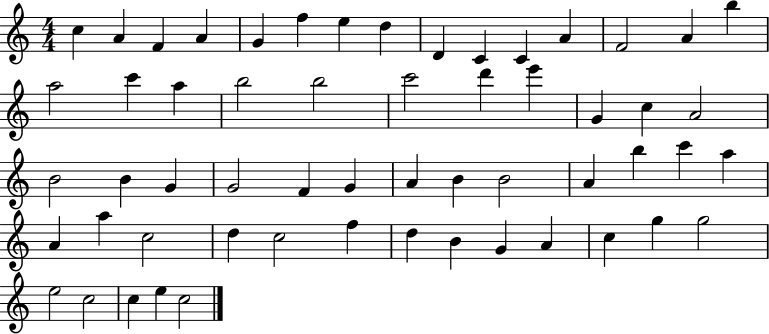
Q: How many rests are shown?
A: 0